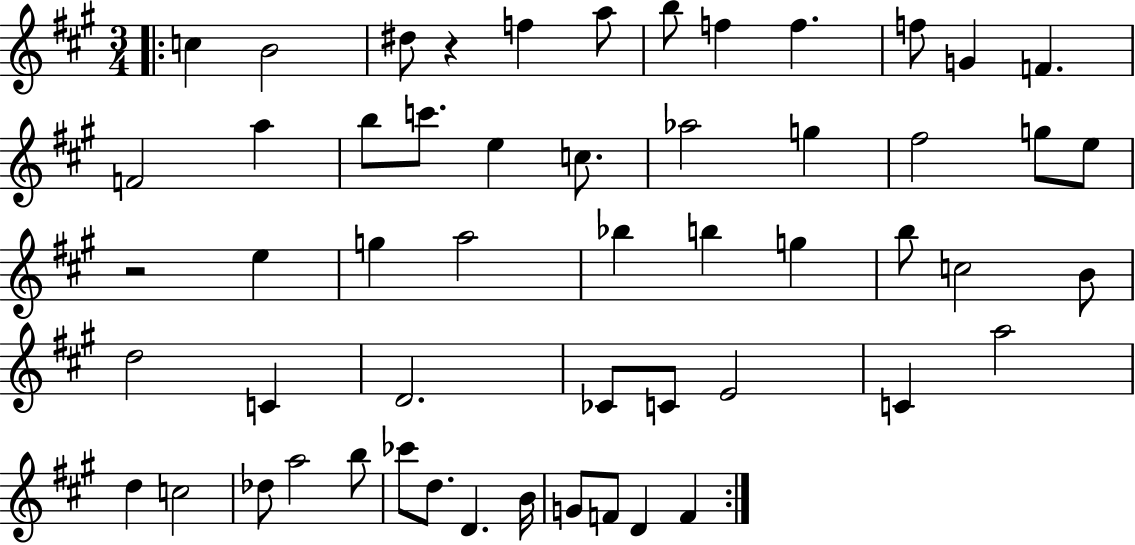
X:1
T:
M:3/4
L:1/8
K:A
|: =c2 B4 | ^d z2 =f2 a | b =f2 =f3 | =f =G2 =F3 |
=F4 a2 | b =c'3/2 e2 =c3/2 | _a4 =g2 | f4 =g e |
z4 e2 | =g2 a4 | _b2 =b2 =g2 | b =c4 B |
d4 =C2 | D6 | _C =C E4 | =C2 a4 |
d2 =c4 | _d a4 b | _c' d3/2 D3 B/2 | =G =F D2 =F2 :|